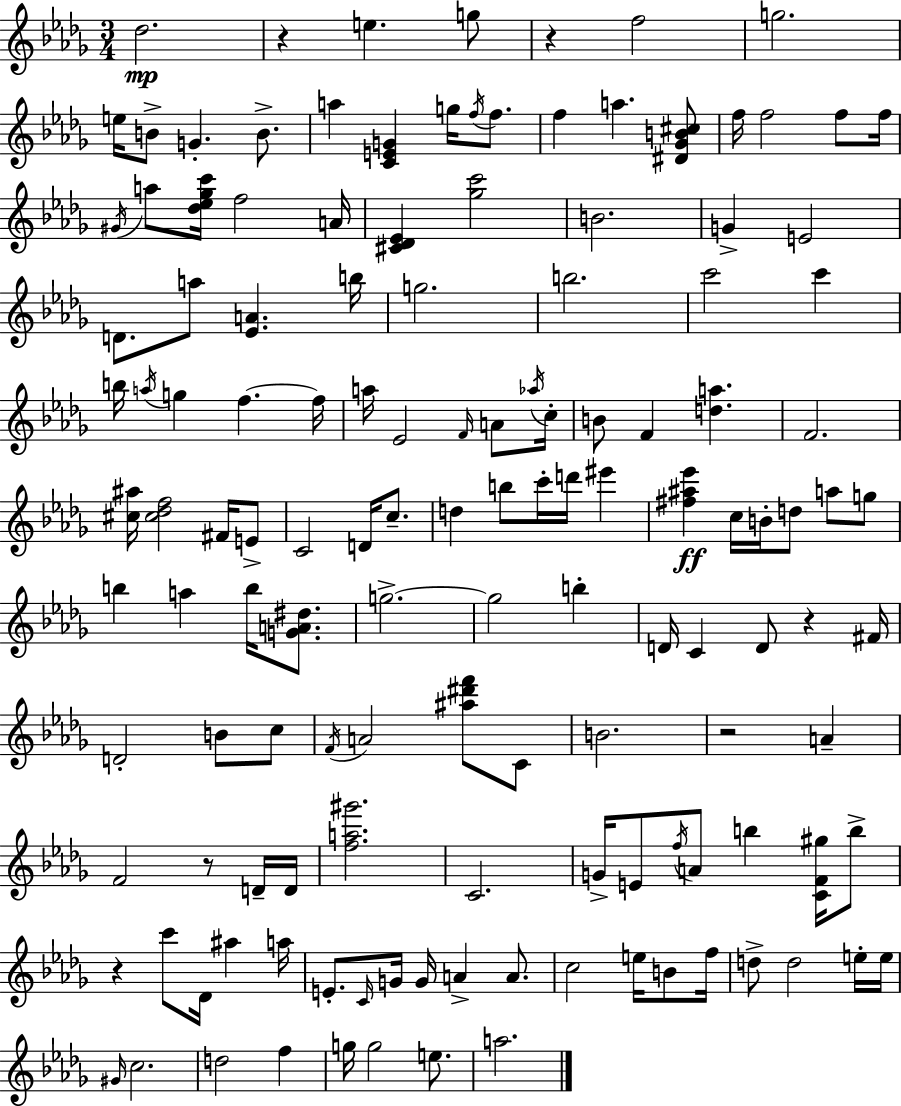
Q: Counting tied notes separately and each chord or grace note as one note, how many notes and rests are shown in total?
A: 136